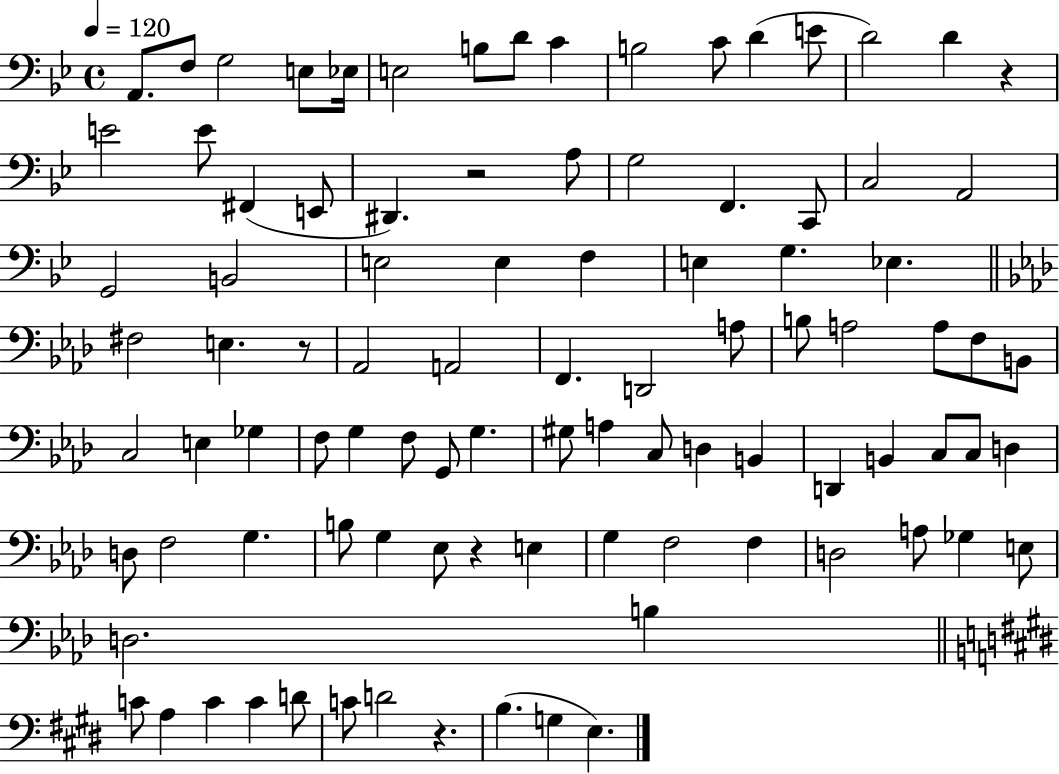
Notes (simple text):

A2/e. F3/e G3/h E3/e Eb3/s E3/h B3/e D4/e C4/q B3/h C4/e D4/q E4/e D4/h D4/q R/q E4/h E4/e F#2/q E2/e D#2/q. R/h A3/e G3/h F2/q. C2/e C3/h A2/h G2/h B2/h E3/h E3/q F3/q E3/q G3/q. Eb3/q. F#3/h E3/q. R/e Ab2/h A2/h F2/q. D2/h A3/e B3/e A3/h A3/e F3/e B2/e C3/h E3/q Gb3/q F3/e G3/q F3/e G2/e G3/q. G#3/e A3/q C3/e D3/q B2/q D2/q B2/q C3/e C3/e D3/q D3/e F3/h G3/q. B3/e G3/q Eb3/e R/q E3/q G3/q F3/h F3/q D3/h A3/e Gb3/q E3/e D3/h. B3/q C4/e A3/q C4/q C4/q D4/e C4/e D4/h R/q. B3/q. G3/q E3/q.